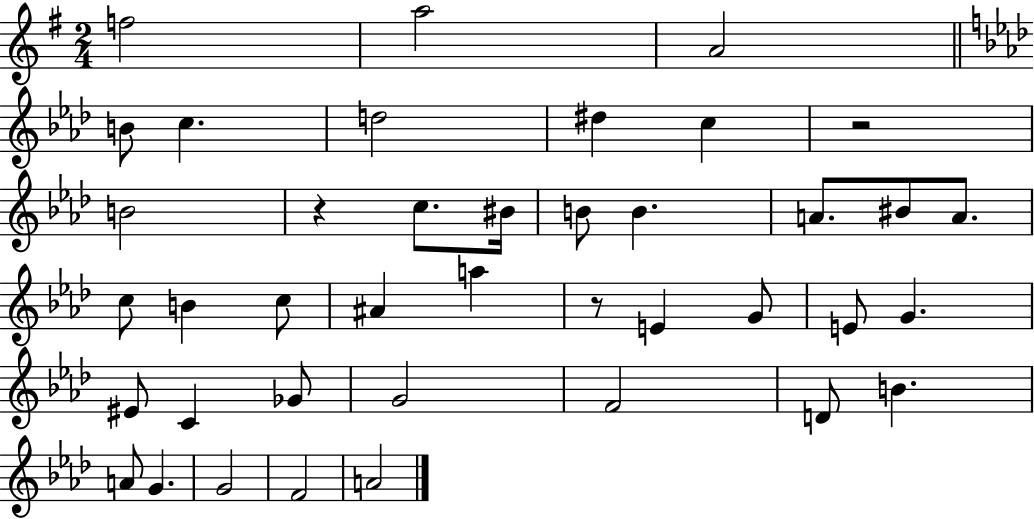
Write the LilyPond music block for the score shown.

{
  \clef treble
  \numericTimeSignature
  \time 2/4
  \key g \major
  f''2 | a''2 | a'2 | \bar "||" \break \key f \minor b'8 c''4. | d''2 | dis''4 c''4 | r2 | \break b'2 | r4 c''8. bis'16 | b'8 b'4. | a'8. bis'8 a'8. | \break c''8 b'4 c''8 | ais'4 a''4 | r8 e'4 g'8 | e'8 g'4. | \break eis'8 c'4 ges'8 | g'2 | f'2 | d'8 b'4. | \break a'8 g'4. | g'2 | f'2 | a'2 | \break \bar "|."
}